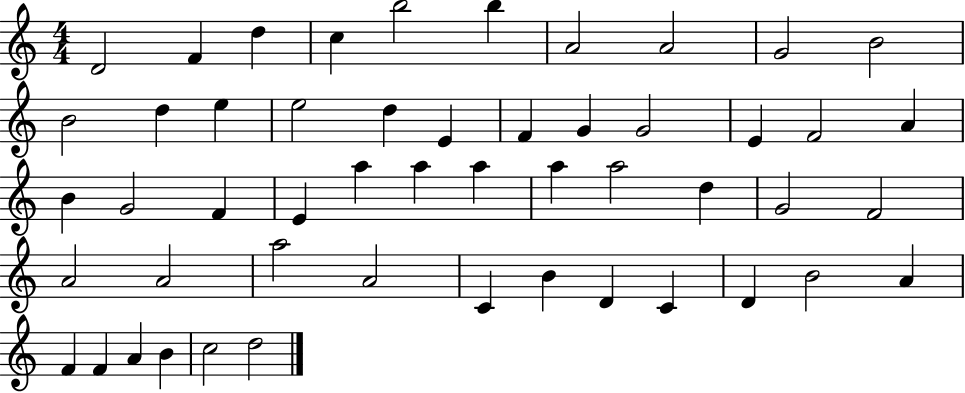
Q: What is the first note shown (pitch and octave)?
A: D4